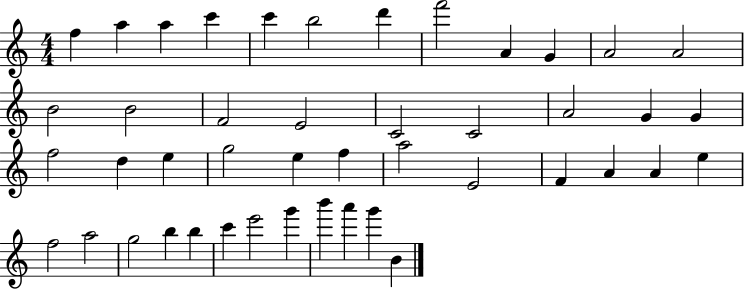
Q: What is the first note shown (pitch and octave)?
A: F5